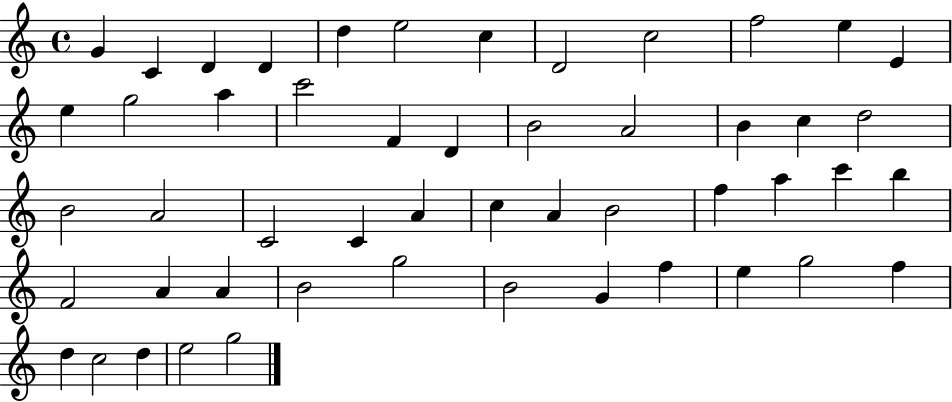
{
  \clef treble
  \time 4/4
  \defaultTimeSignature
  \key c \major
  g'4 c'4 d'4 d'4 | d''4 e''2 c''4 | d'2 c''2 | f''2 e''4 e'4 | \break e''4 g''2 a''4 | c'''2 f'4 d'4 | b'2 a'2 | b'4 c''4 d''2 | \break b'2 a'2 | c'2 c'4 a'4 | c''4 a'4 b'2 | f''4 a''4 c'''4 b''4 | \break f'2 a'4 a'4 | b'2 g''2 | b'2 g'4 f''4 | e''4 g''2 f''4 | \break d''4 c''2 d''4 | e''2 g''2 | \bar "|."
}